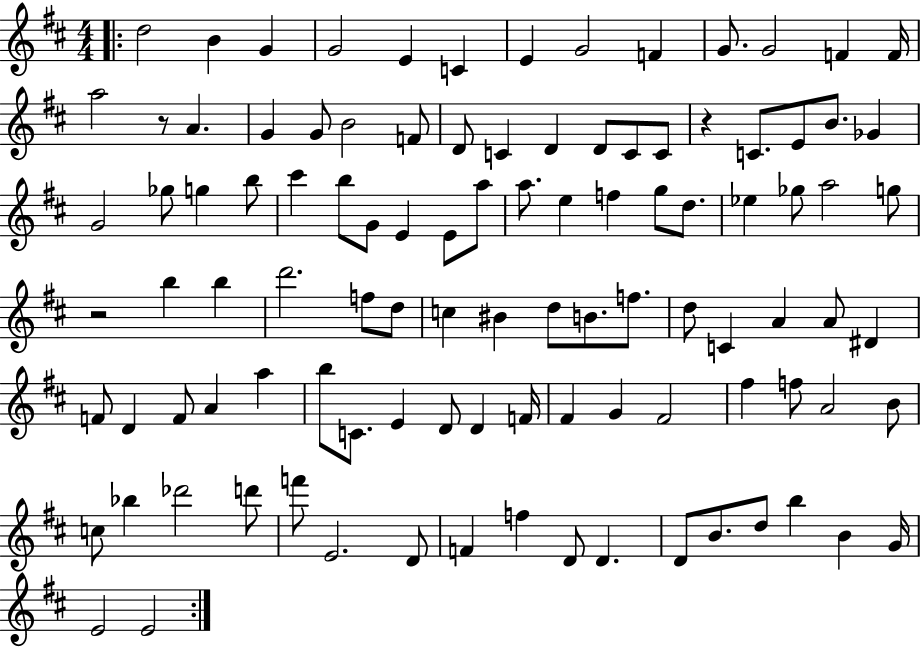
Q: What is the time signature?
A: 4/4